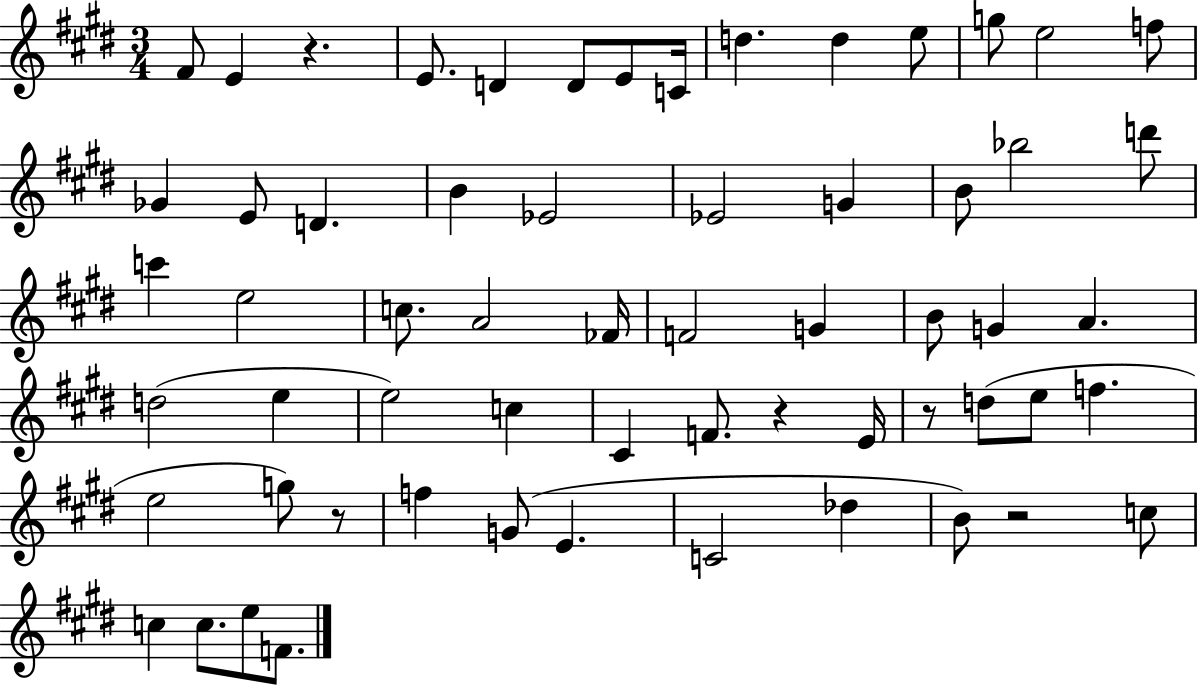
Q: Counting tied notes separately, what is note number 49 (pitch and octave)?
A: C4